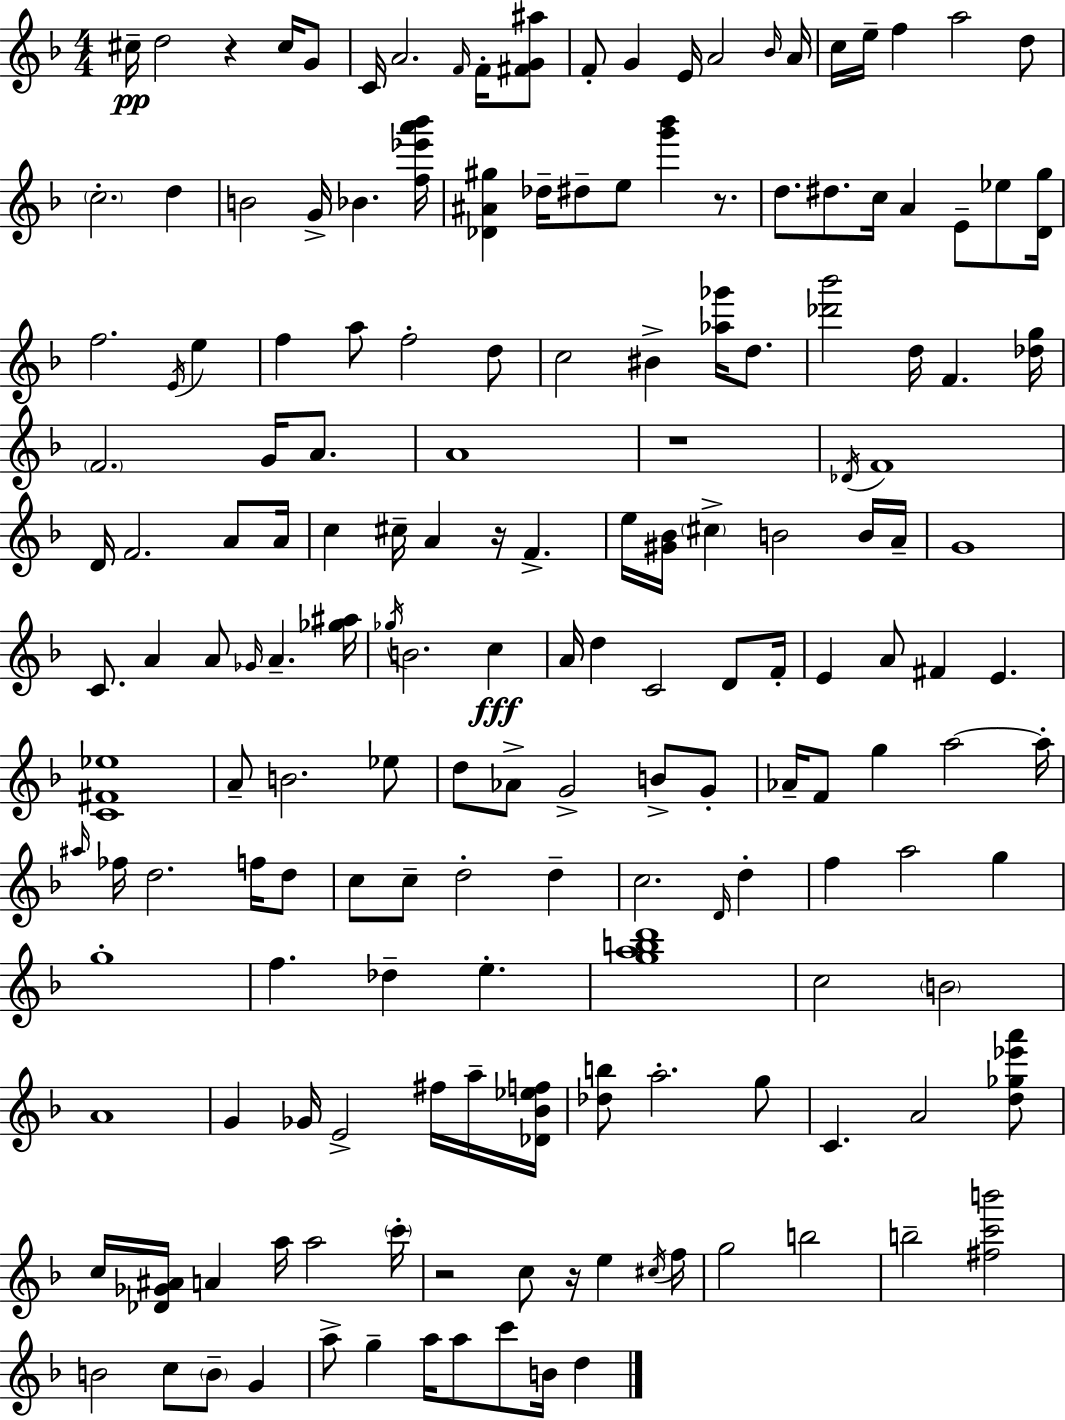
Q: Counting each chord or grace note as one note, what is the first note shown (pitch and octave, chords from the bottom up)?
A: C#5